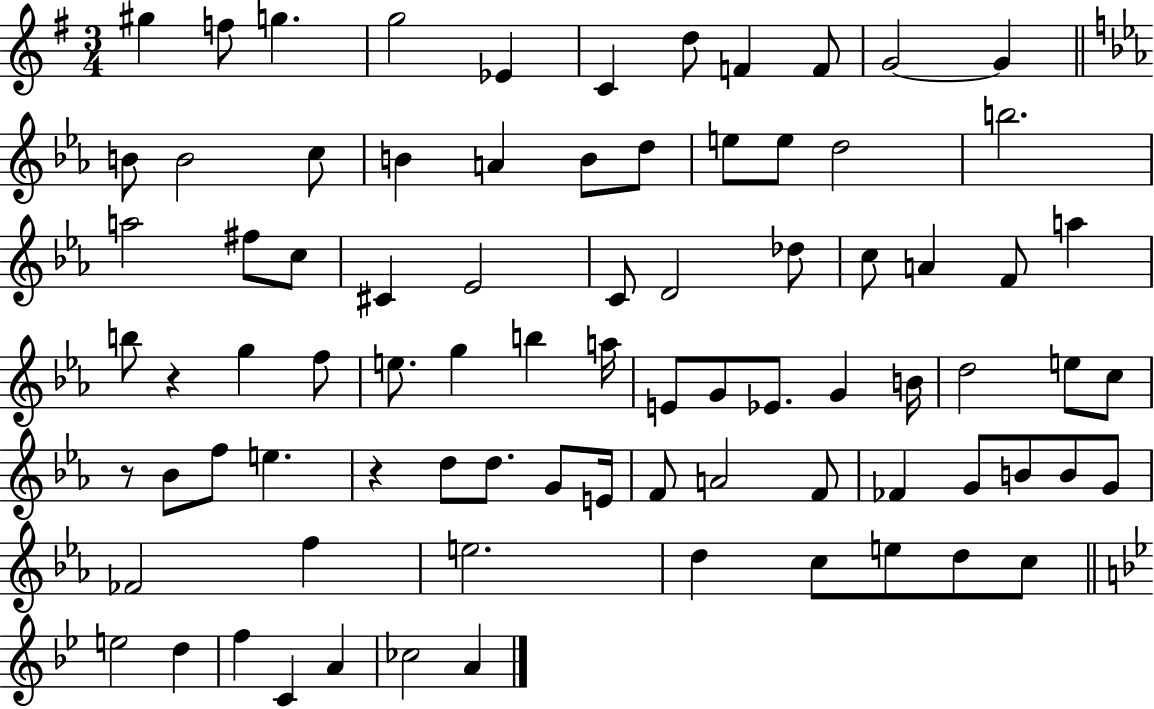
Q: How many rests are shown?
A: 3